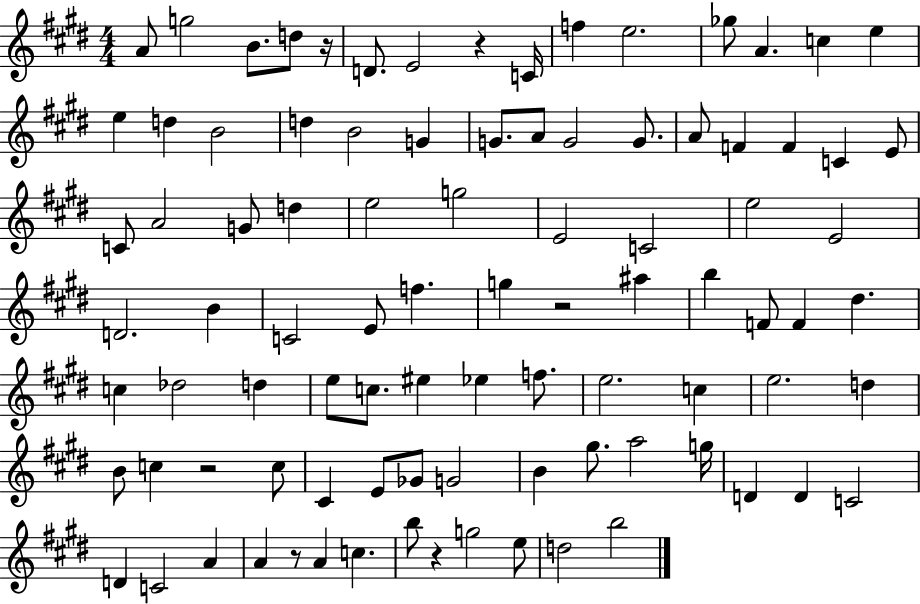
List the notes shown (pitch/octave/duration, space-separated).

A4/e G5/h B4/e. D5/e R/s D4/e. E4/h R/q C4/s F5/q E5/h. Gb5/e A4/q. C5/q E5/q E5/q D5/q B4/h D5/q B4/h G4/q G4/e. A4/e G4/h G4/e. A4/e F4/q F4/q C4/q E4/e C4/e A4/h G4/e D5/q E5/h G5/h E4/h C4/h E5/h E4/h D4/h. B4/q C4/h E4/e F5/q. G5/q R/h A#5/q B5/q F4/e F4/q D#5/q. C5/q Db5/h D5/q E5/e C5/e. E#5/q Eb5/q F5/e. E5/h. C5/q E5/h. D5/q B4/e C5/q R/h C5/e C#4/q E4/e Gb4/e G4/h B4/q G#5/e. A5/h G5/s D4/q D4/q C4/h D4/q C4/h A4/q A4/q R/e A4/q C5/q. B5/e R/q G5/h E5/e D5/h B5/h